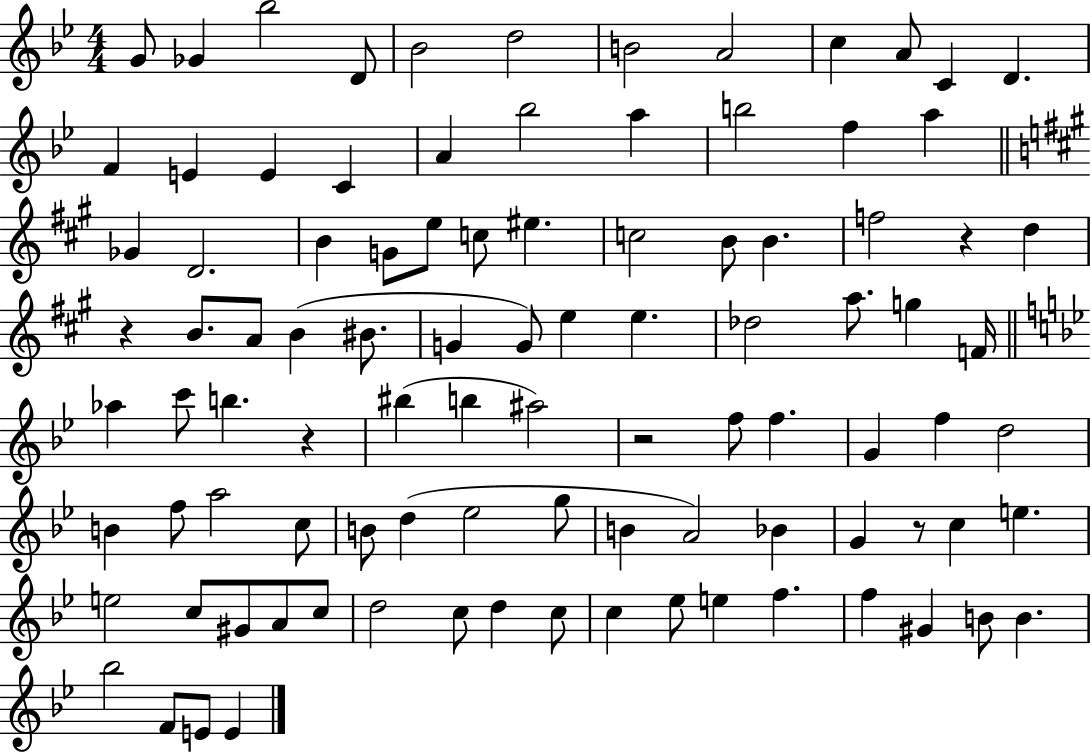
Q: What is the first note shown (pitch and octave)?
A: G4